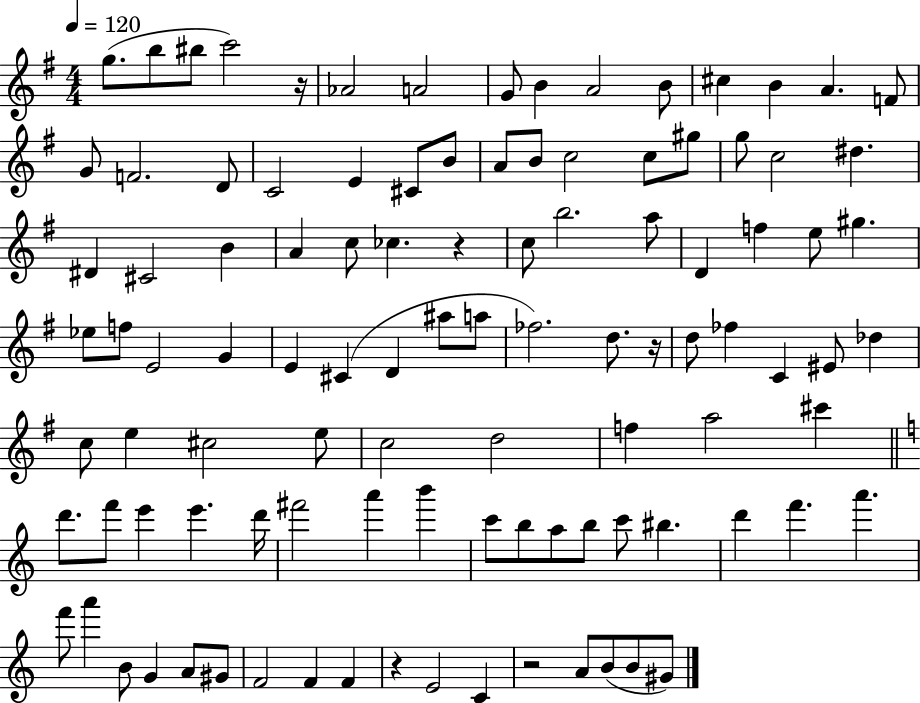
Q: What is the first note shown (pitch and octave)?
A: G5